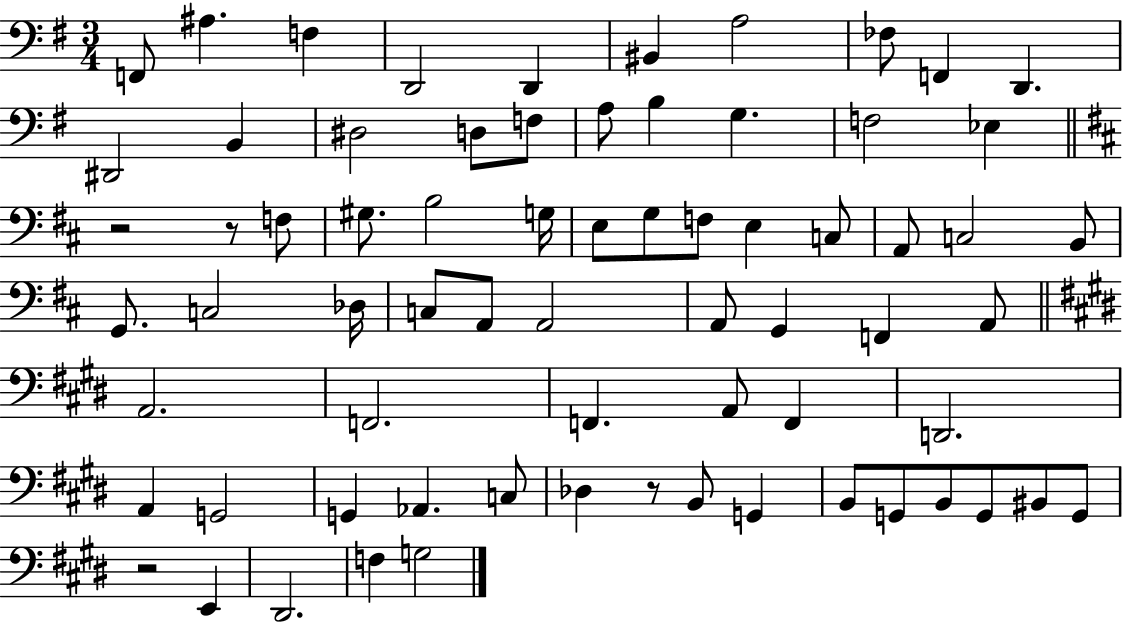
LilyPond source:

{
  \clef bass
  \numericTimeSignature
  \time 3/4
  \key g \major
  f,8 ais4. f4 | d,2 d,4 | bis,4 a2 | fes8 f,4 d,4. | \break dis,2 b,4 | dis2 d8 f8 | a8 b4 g4. | f2 ees4 | \break \bar "||" \break \key d \major r2 r8 f8 | gis8. b2 g16 | e8 g8 f8 e4 c8 | a,8 c2 b,8 | \break g,8. c2 des16 | c8 a,8 a,2 | a,8 g,4 f,4 a,8 | \bar "||" \break \key e \major a,2. | f,2. | f,4. a,8 f,4 | d,2. | \break a,4 g,2 | g,4 aes,4. c8 | des4 r8 b,8 g,4 | b,8 g,8 b,8 g,8 bis,8 g,8 | \break r2 e,4 | dis,2. | f4 g2 | \bar "|."
}